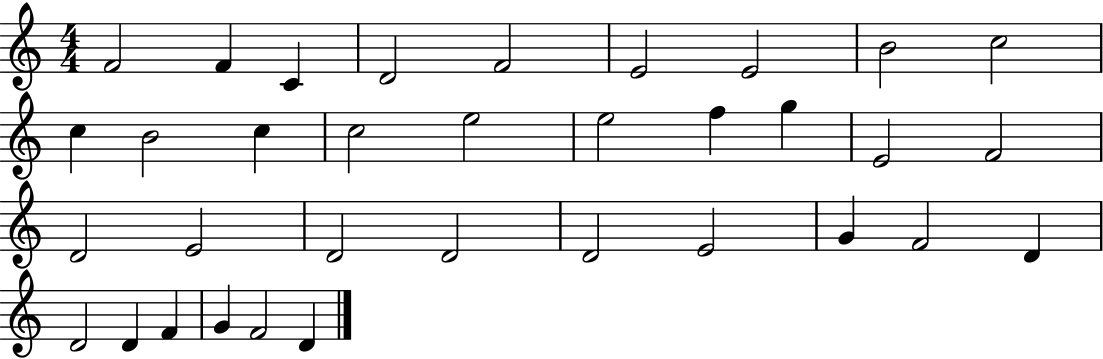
X:1
T:
M:4/4
L:1/8
K:C
F4 F2 C2 | D4 F4 | E4 E4 | B4 c4 |
c2 B4 c2 | c4 e4 | e4 f2 g2 | E4 F4 |
D4 E4 | D4 D4 | D4 E4 | G2 F4 D2 |
D4 D2 F2 | G2 F4 D2 |]